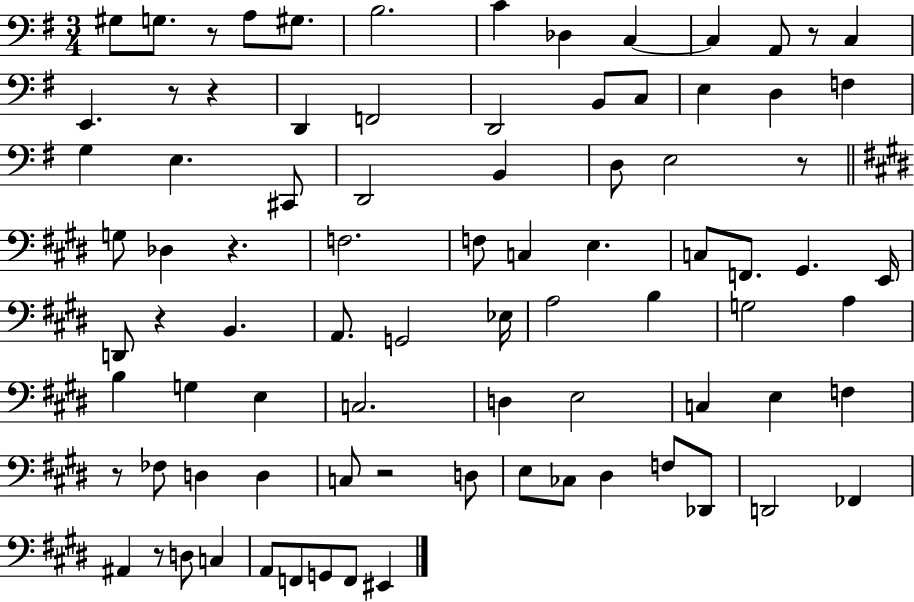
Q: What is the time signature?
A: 3/4